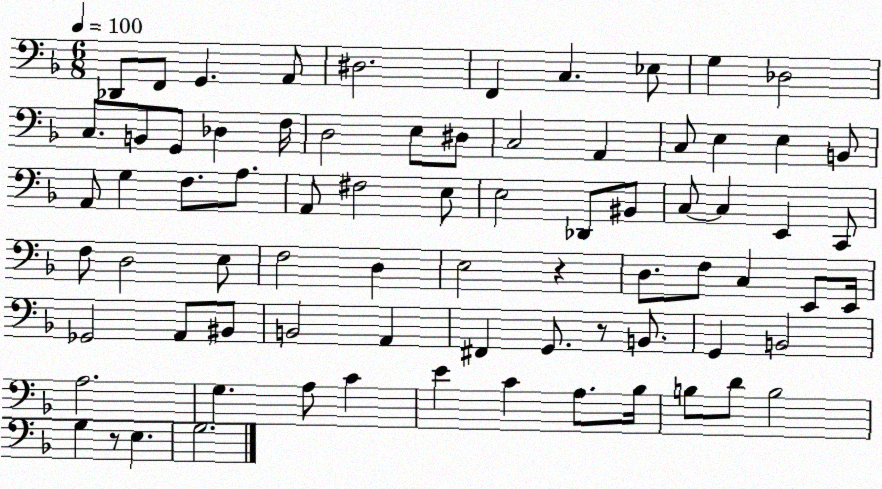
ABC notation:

X:1
T:
M:6/8
L:1/8
Q:1/4=100
K:F clef=bass
_D,, F,, G,,3 A,, | ^D,6 | F,,2 C,3 _E, | G,2 _D,4 |
C,3/2 =B,, G,, _D,2 F,/2 | D,4 E, ^D, | C,4 A,,2 | C, E,2 E,2 =B,, |
A,, G,2 F,3/2 A,3/2 | A,, ^F,4 E, | E,4 _D,, ^B,, | C,- C,2 E,,2 C,, |
F, D,4 E, | F,4 D,2 | E,4 z2 | D,3/2 F, C,2 E,, E,,/2 |
_G,,4 A,, ^B,, | =B,,4 A,,2 | ^F,,2 G,,3/2 z =B,,3/2 | G,,2 =B,,4 |
A,6 | G,3 A, C2 | E2 C2 A,3/2 B,/2 | =B, D =B,4 |
G,2 z E,3 | G,6 |]